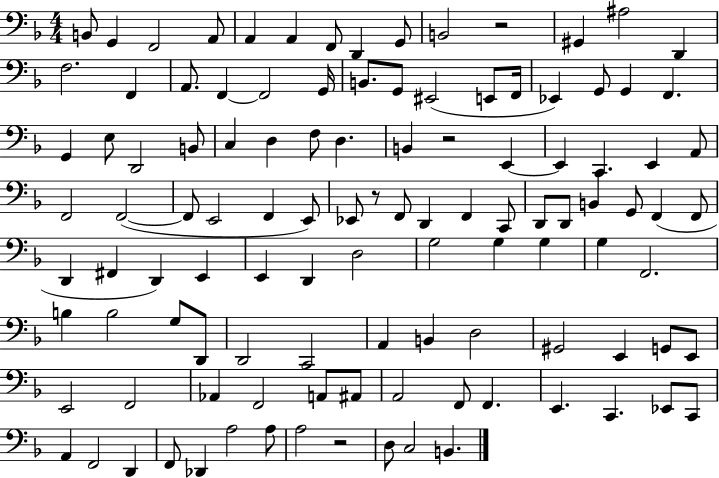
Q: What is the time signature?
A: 4/4